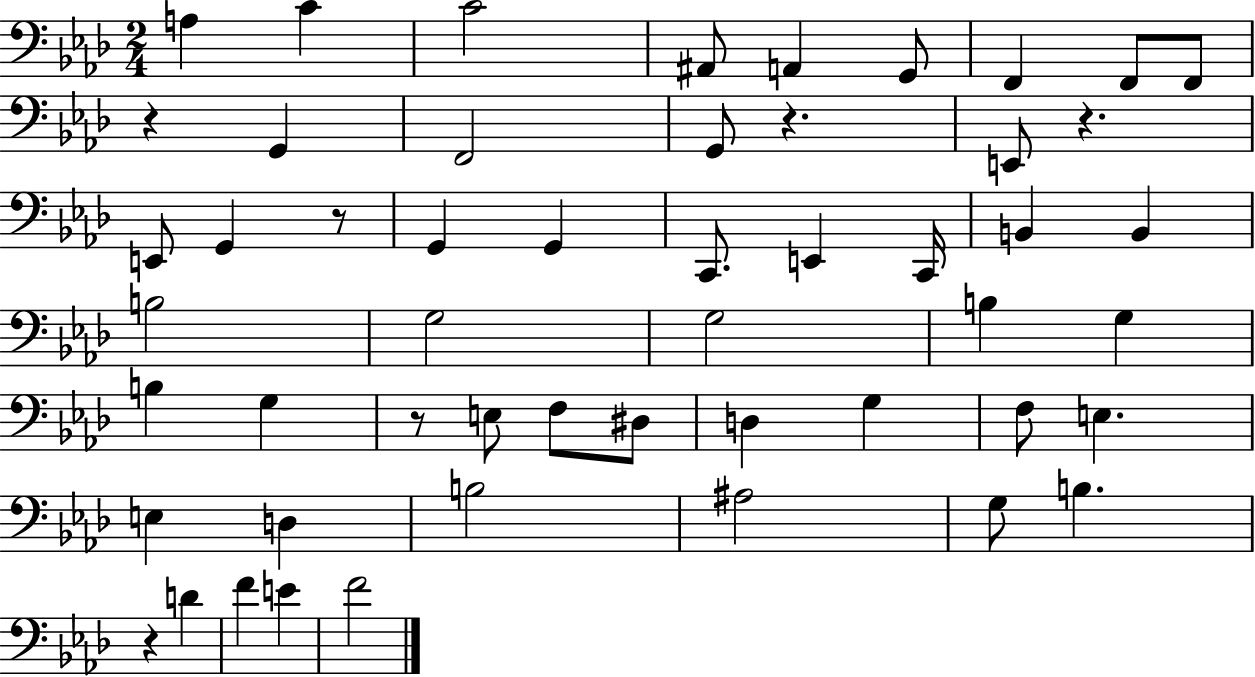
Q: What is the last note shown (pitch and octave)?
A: F4